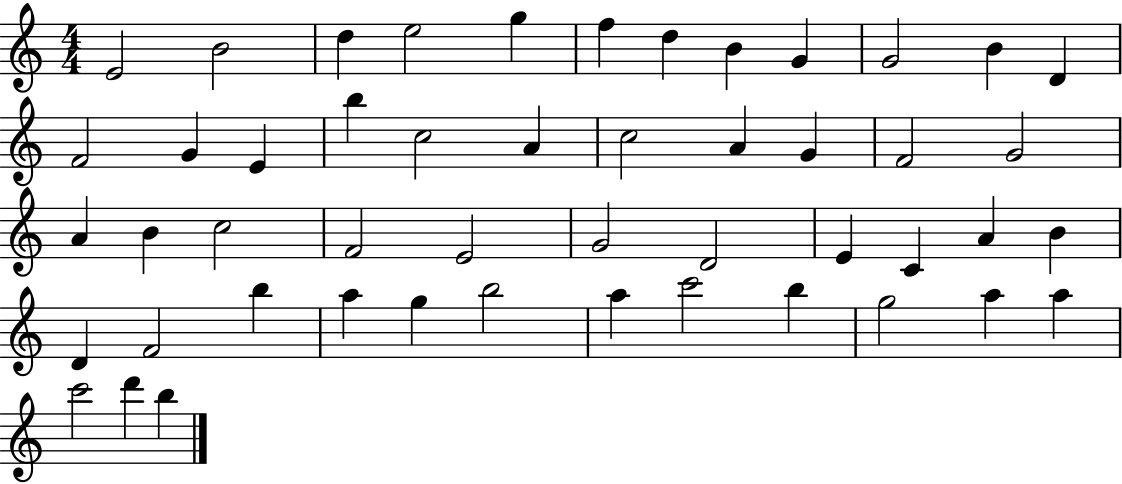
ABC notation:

X:1
T:
M:4/4
L:1/8
K:C
E4 B4 | d2 e4 g2 | f2 d2 B2 G2 | G4 B2 D2 |
F4 G2 E2 | b2 c4 A2 | c4 A2 G2 | F4 G4 |
A2 B2 c4 | F4 E4 | G4 D4 | E2 C2 A2 B2 |
D2 F4 b2 | a2 g2 b4 | a2 c'4 b2 | g4 a2 a2 |
c'4 d'2 b2 |]